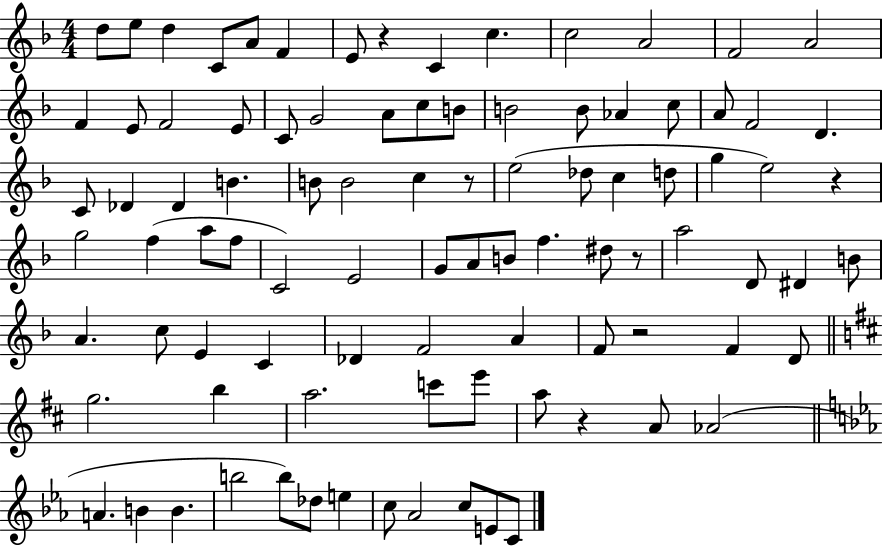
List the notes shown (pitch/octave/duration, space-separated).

D5/e E5/e D5/q C4/e A4/e F4/q E4/e R/q C4/q C5/q. C5/h A4/h F4/h A4/h F4/q E4/e F4/h E4/e C4/e G4/h A4/e C5/e B4/e B4/h B4/e Ab4/q C5/e A4/e F4/h D4/q. C4/e Db4/q Db4/q B4/q. B4/e B4/h C5/q R/e E5/h Db5/e C5/q D5/e G5/q E5/h R/q G5/h F5/q A5/e F5/e C4/h E4/h G4/e A4/e B4/e F5/q. D#5/e R/e A5/h D4/e D#4/q B4/e A4/q. C5/e E4/q C4/q Db4/q F4/h A4/q F4/e R/h F4/q D4/e G5/h. B5/q A5/h. C6/e E6/e A5/e R/q A4/e Ab4/h A4/q. B4/q B4/q. B5/h B5/e Db5/e E5/q C5/e Ab4/h C5/e E4/e C4/e